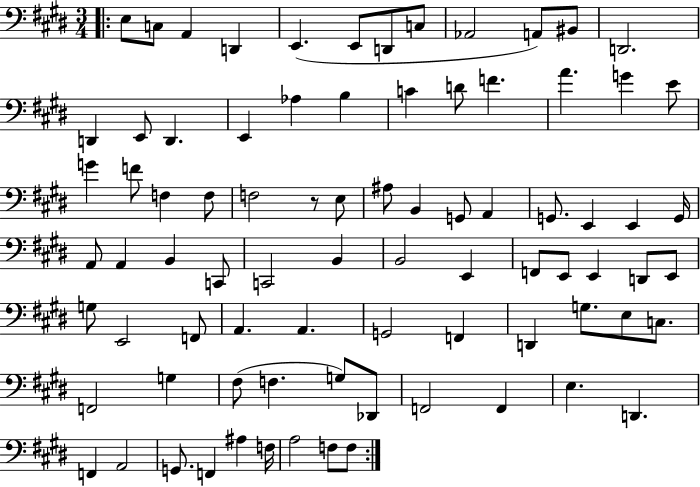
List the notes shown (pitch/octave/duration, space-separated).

E3/e C3/e A2/q D2/q E2/q. E2/e D2/e C3/e Ab2/h A2/e B#2/e D2/h. D2/q E2/e D2/q. E2/q Ab3/q B3/q C4/q D4/e F4/q. A4/q. G4/q E4/e G4/q F4/e F3/q F3/e F3/h R/e E3/e A#3/e B2/q G2/e A2/q G2/e. E2/q E2/q G2/s A2/e A2/q B2/q C2/e C2/h B2/q B2/h E2/q F2/e E2/e E2/q D2/e E2/e G3/e E2/h F2/e A2/q. A2/q. G2/h F2/q D2/q G3/e. E3/e C3/e. F2/h G3/q F#3/e F3/q. G3/e Db2/e F2/h F2/q E3/q. D2/q. F2/q A2/h G2/e. F2/q A#3/q F3/s A3/h F3/e F3/e